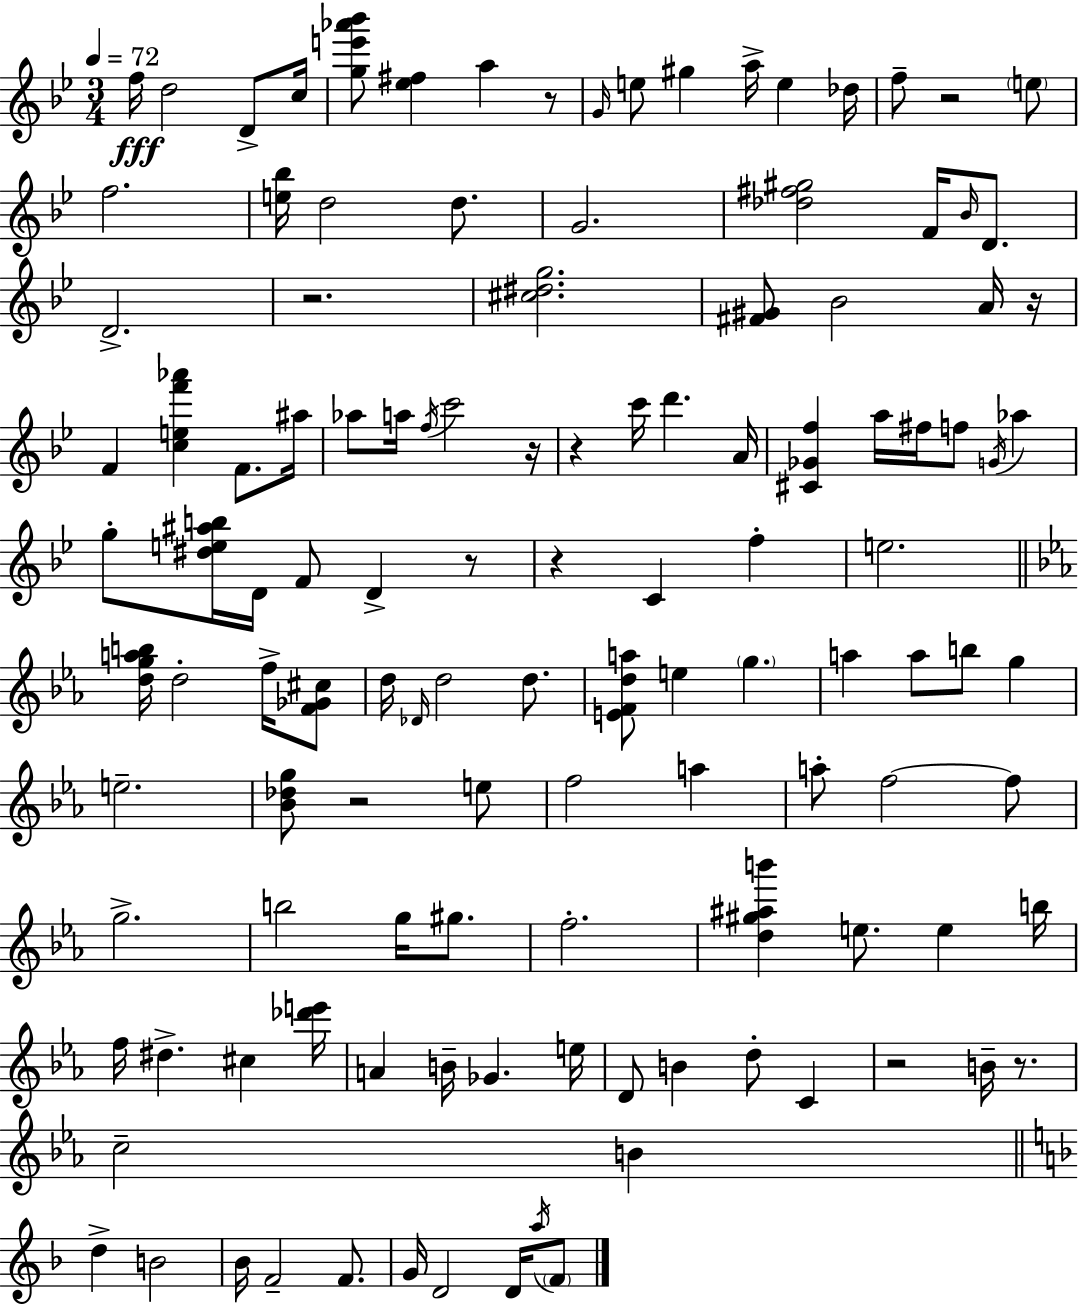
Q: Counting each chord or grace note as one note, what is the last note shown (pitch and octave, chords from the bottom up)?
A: F4